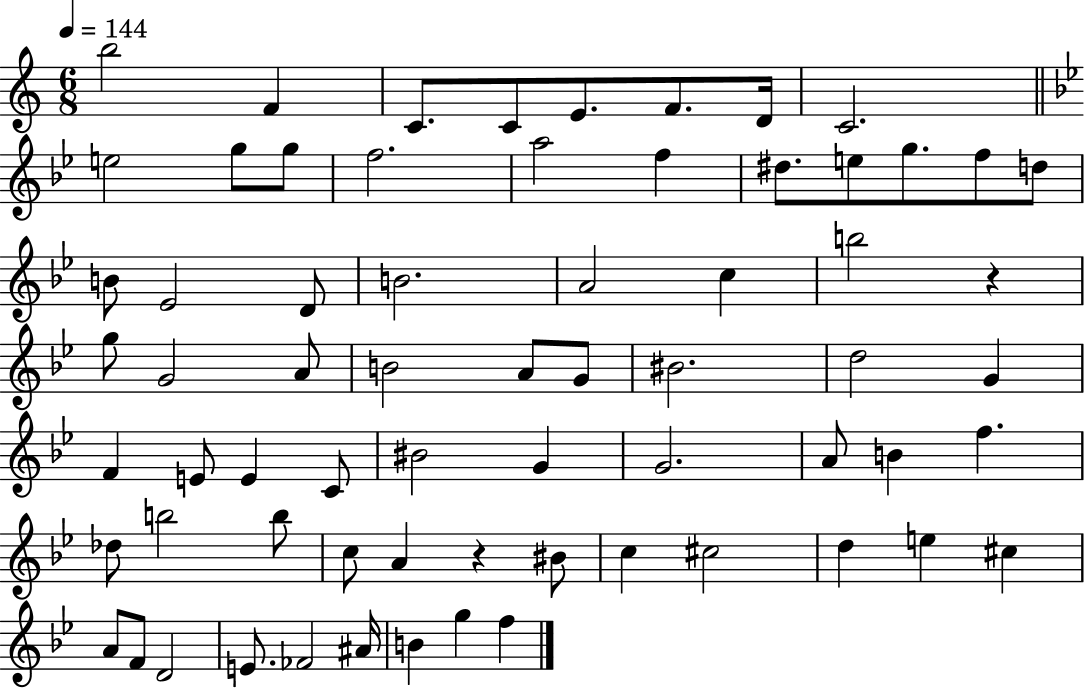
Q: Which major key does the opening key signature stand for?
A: C major